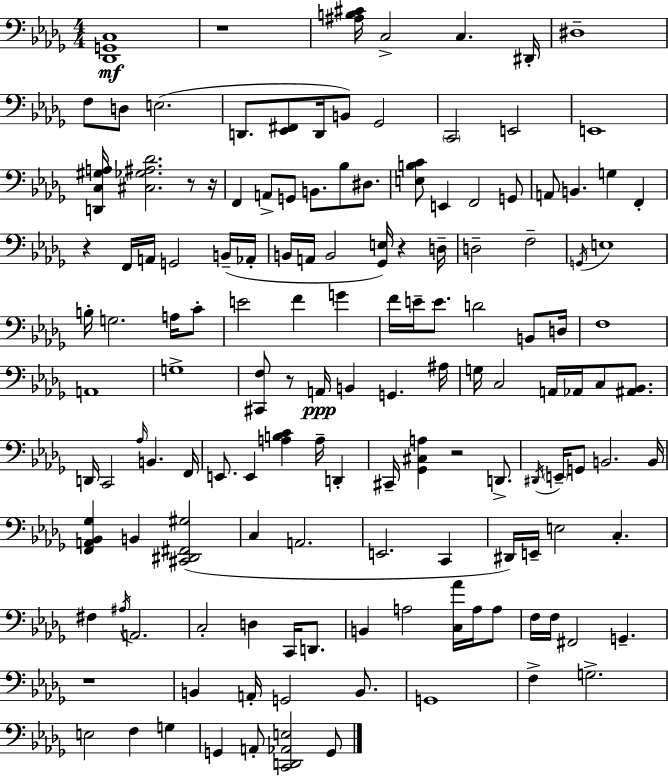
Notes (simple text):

[Db2,G2,C3]/w R/w [A#3,B3,C#4]/s C3/h C3/q. D#2/s D#3/w F3/e D3/e E3/h. D2/e. [Eb2,F#2]/e D2/s B2/e Gb2/h C2/h E2/h E2/w [D2,C3,G#3,A3]/s [C#3,Gb3,A#3,Db4]/h. R/e R/s F2/q A2/e G2/e B2/e. Bb3/e D#3/e. [E3,B3,C4]/e E2/q F2/h G2/e A2/e B2/q. G3/q F2/q R/q F2/s A2/s G2/h B2/s Ab2/s B2/s A2/s B2/h [Gb2,E3]/s R/q D3/s D3/h F3/h {G2/s} E3/w B3/s G3/h. A3/s C4/e E4/h F4/q G4/q F4/s E4/s E4/e. D4/h B2/e D3/s F3/w A2/w G3/w [C#2,F3]/e R/e A2/s B2/q G2/q. A#3/s G3/s C3/h A2/s Ab2/s C3/e [A#2,Bb2]/e. D2/s C2/h {Ab3/s} B2/q. F2/s E2/e. E2/q [A3,B3,C4]/q A3/s D2/q C#2/s [Gb2,C#3,A3]/q R/h D2/e. {D#2/s} E2/s G2/e B2/h. B2/s [F2,A2,Bb2,Gb3]/q B2/q [C#2,D#2,F#2,G#3]/h C3/q A2/h. E2/h. C2/q D#2/s E2/s E3/h C3/q. F#3/q {A#3/s} A2/h. C3/h D3/q C2/s D2/e. B2/q A3/h [C3,Ab4]/s A3/s A3/e F3/s F3/s F#2/h G2/q. R/w B2/q A2/s G2/h B2/e. G2/w F3/q G3/h. E3/h F3/q G3/q G2/q A2/e [C2,D2,Ab2,E3]/h G2/e